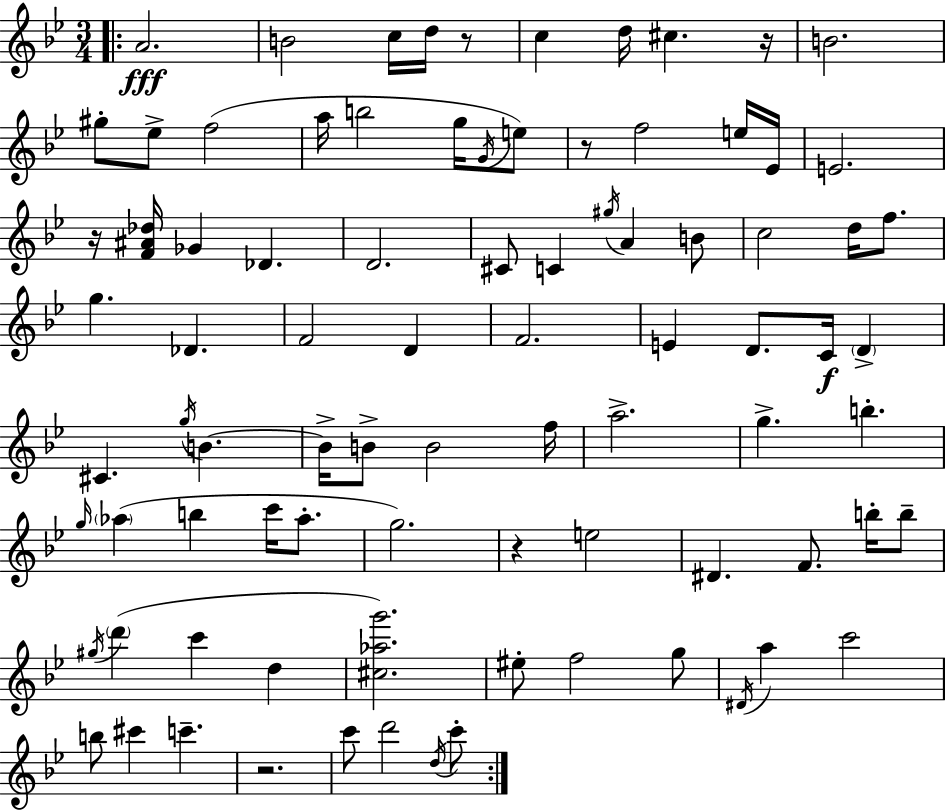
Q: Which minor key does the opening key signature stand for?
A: G minor